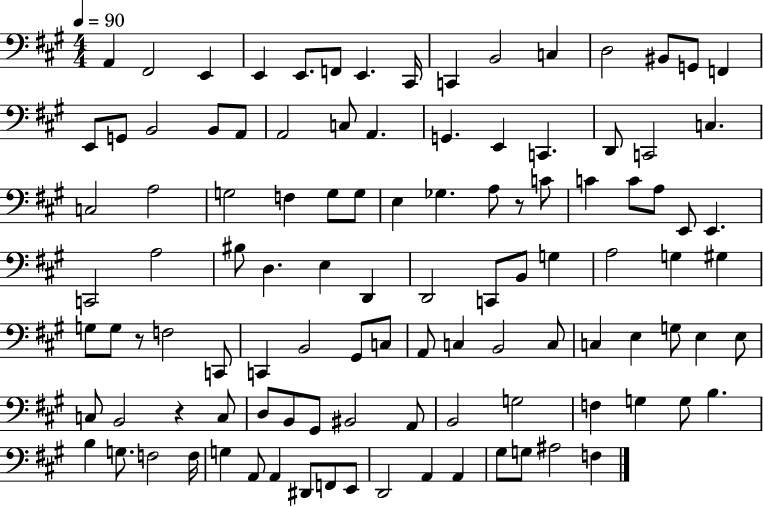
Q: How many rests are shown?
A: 3